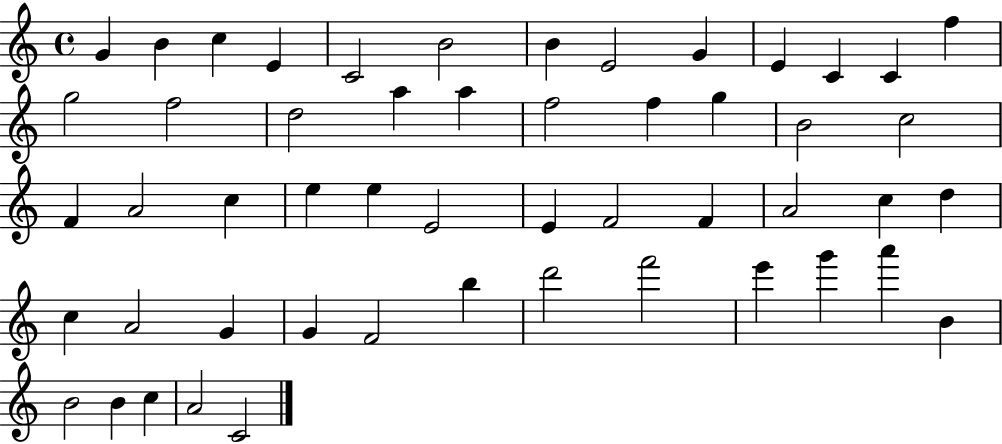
X:1
T:
M:C
L:1/8
K:C
G2 B2 c2 E2 | C4 B4 | B2 E4 G2 | E2 C2 C2 f2 |
g4 f4 | d4 a2 a2 | f4 f2 g2 | B4 c4 |
F2 A4 c2 | e2 e2 E4 | E2 F4 F2 | A4 c2 d2 |
c2 A4 G2 | G2 F4 b2 | d'4 f'4 | e'2 g'2 a'2 B2 |
B4 B2 c2 | A4 C4 |]